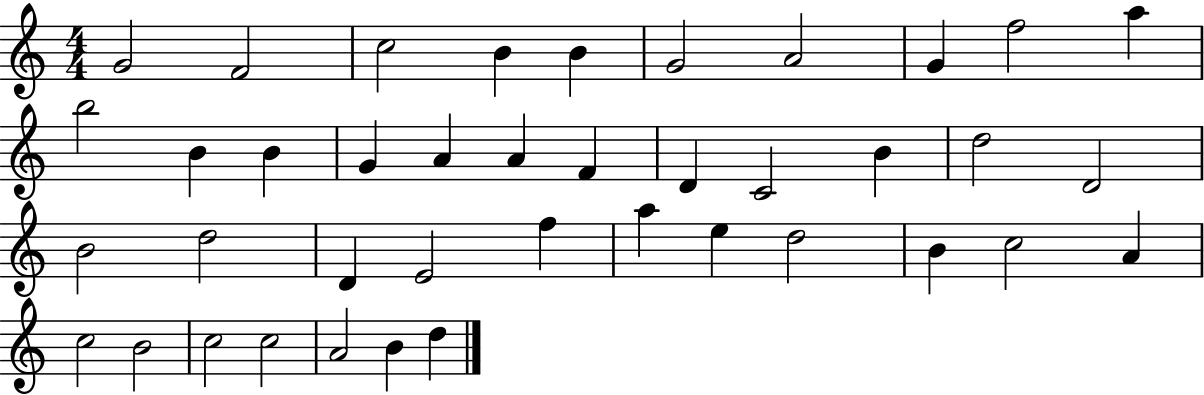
{
  \clef treble
  \numericTimeSignature
  \time 4/4
  \key c \major
  g'2 f'2 | c''2 b'4 b'4 | g'2 a'2 | g'4 f''2 a''4 | \break b''2 b'4 b'4 | g'4 a'4 a'4 f'4 | d'4 c'2 b'4 | d''2 d'2 | \break b'2 d''2 | d'4 e'2 f''4 | a''4 e''4 d''2 | b'4 c''2 a'4 | \break c''2 b'2 | c''2 c''2 | a'2 b'4 d''4 | \bar "|."
}